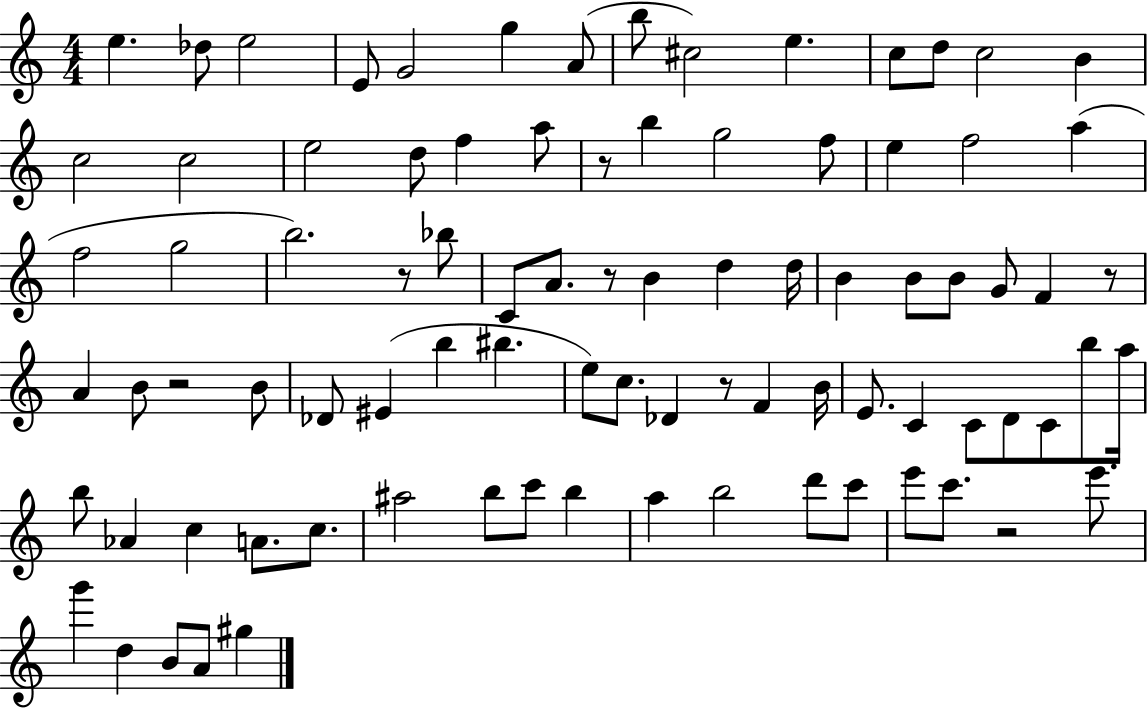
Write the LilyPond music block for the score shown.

{
  \clef treble
  \numericTimeSignature
  \time 4/4
  \key c \major
  e''4. des''8 e''2 | e'8 g'2 g''4 a'8( | b''8 cis''2) e''4. | c''8 d''8 c''2 b'4 | \break c''2 c''2 | e''2 d''8 f''4 a''8 | r8 b''4 g''2 f''8 | e''4 f''2 a''4( | \break f''2 g''2 | b''2.) r8 bes''8 | c'8 a'8. r8 b'4 d''4 d''16 | b'4 b'8 b'8 g'8 f'4 r8 | \break a'4 b'8 r2 b'8 | des'8 eis'4( b''4 bis''4. | e''8) c''8. des'4 r8 f'4 b'16 | e'8. c'4 c'8 d'8 c'8 b''8 a''16 | \break b''8 aes'4 c''4 a'8. c''8. | ais''2 b''8 c'''8 b''4 | a''4 b''2 d'''8 c'''8 | e'''8 c'''8. r2 e'''8. | \break g'''4 d''4 b'8 a'8 gis''4 | \bar "|."
}